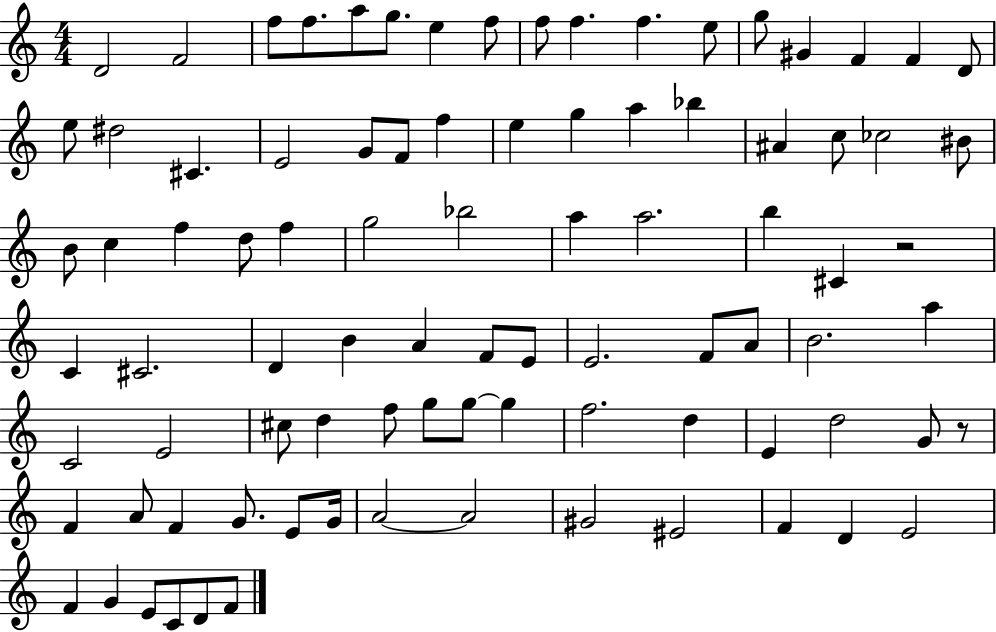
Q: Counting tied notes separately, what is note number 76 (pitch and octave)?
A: A4